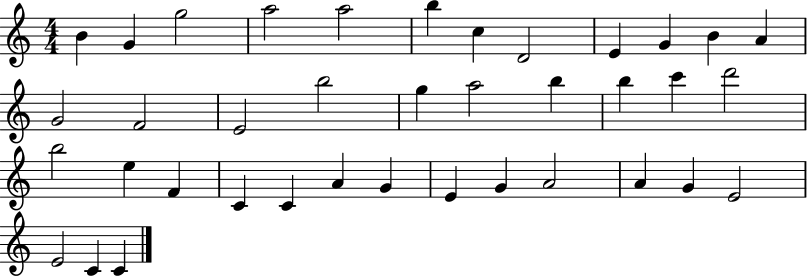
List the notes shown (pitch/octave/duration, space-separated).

B4/q G4/q G5/h A5/h A5/h B5/q C5/q D4/h E4/q G4/q B4/q A4/q G4/h F4/h E4/h B5/h G5/q A5/h B5/q B5/q C6/q D6/h B5/h E5/q F4/q C4/q C4/q A4/q G4/q E4/q G4/q A4/h A4/q G4/q E4/h E4/h C4/q C4/q